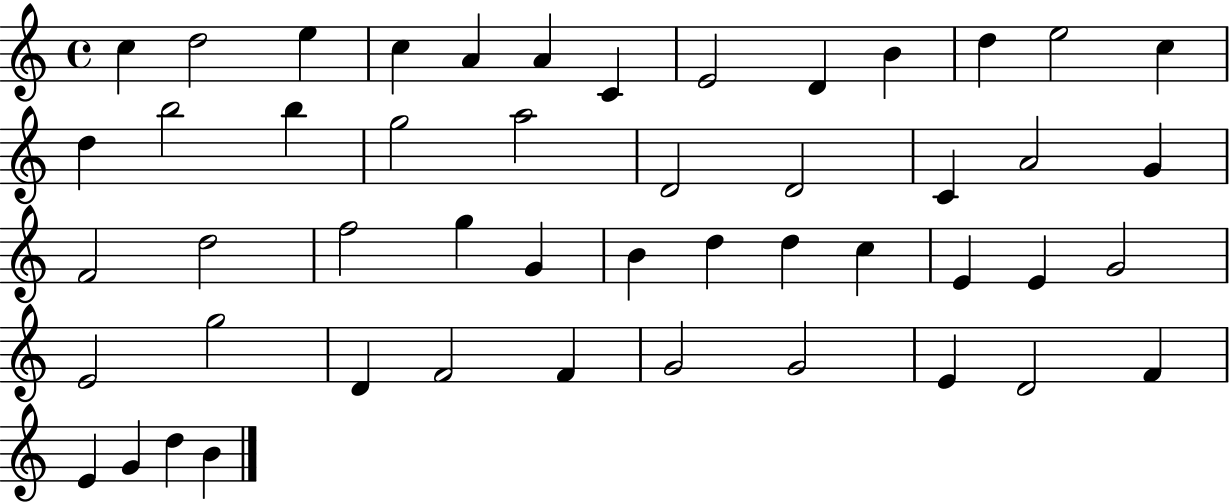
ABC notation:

X:1
T:
M:C
L:1/8
K:C
c2 d4 e2 | c2 A2 A2 C2 | E4 D2 B2 | d2 e4 c2 |
d2 b4 b2 | g4 a4 | D4 D4 | C2 A4 G2 |
F4 d4 | f4 g2 G2 | B2 d2 d2 c2 | E2 E2 G4 |
E4 g4 | D2 F4 F2 | G4 G4 | E2 D4 F2 |
E2 G2 d2 B2 |]